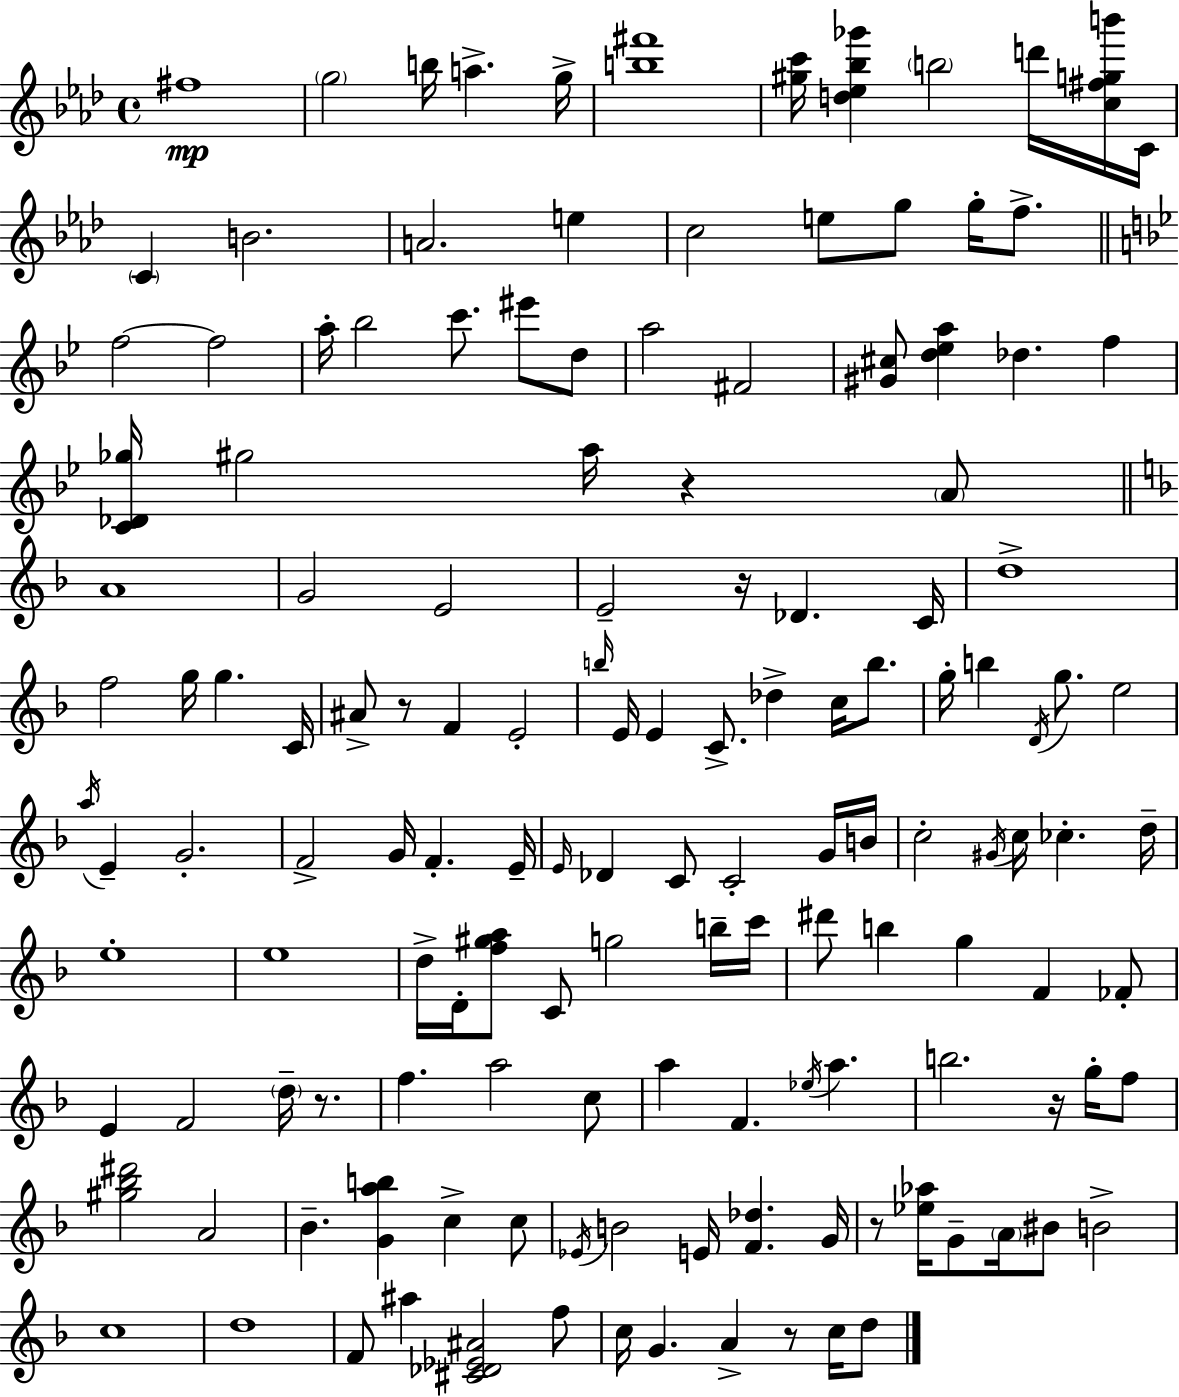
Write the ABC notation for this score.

X:1
T:
M:C
L:1/8
K:Fm
!mp!^f8 | g4 =b/2 !accent!=a3 !accent!g/2 | [=b^f']8 | [^gc']/2 [=deb_g']2 =b4 =d'/2 [c^f=g=b']/2 C/2 |
C2 =B6 | =A6 =e2 | c4 =e g .g/2 !accent!f3/2 ||
K:Bb
f4- f4 | .a/2 b4 c'3/2 ^e' d | a4 ^F4 | [^G^c] [dea]2 _d3 f2 |
[C_D_g]/2 ^g4 a/2 z2 A ||
K:Dm
A8 | G4 E4 | !tenuto!E4 z/2 _D3 C/2 | !accent!d8 |
f4 g/2 g3 C/2 | !accent!^A z F2 .E4 | {=b/2} E/2 E2 !accent!C3/2 !accent!_d2 c/2 =b3/2 | .g/2 =b2 {/D/2} g3/2 e4 |
{/a/2} !tenuto!E2 .G6 | !accent!F4 G/2 .F3 !tenuto!E/2 | {E/2} _D2 C .C4 G/2 =B/2 | .c4 {/^G/2} c/2 ._c3 !tenuto!d/2 |
.e8 | e8 | !accent!d/2 .D/2 [f^ga] C =g4 !tenuto!=b/2 c'/2 | ^d' =b2 g2 F2 ._F |
E2 F4 !tenuto!d/2 z3/2 | f3 a4 c | a2 F3 {/_e/2} a3 | =b6 z/2 .g/2 f |
[^gb^d']4 A4 | !tenuto!B3 [Ga=b]2 !accent!c2 c | {/_E/2} =B4 =E/2 [F_d]3 G/2 | z [_e_a]/2 !tenuto!G =A/2 ^B !accent!=B4 |
c8 | d8 | F ^a2 [^C_D_E^A]4 f | c/2 G3 !accent!A2 z c/2 d |]